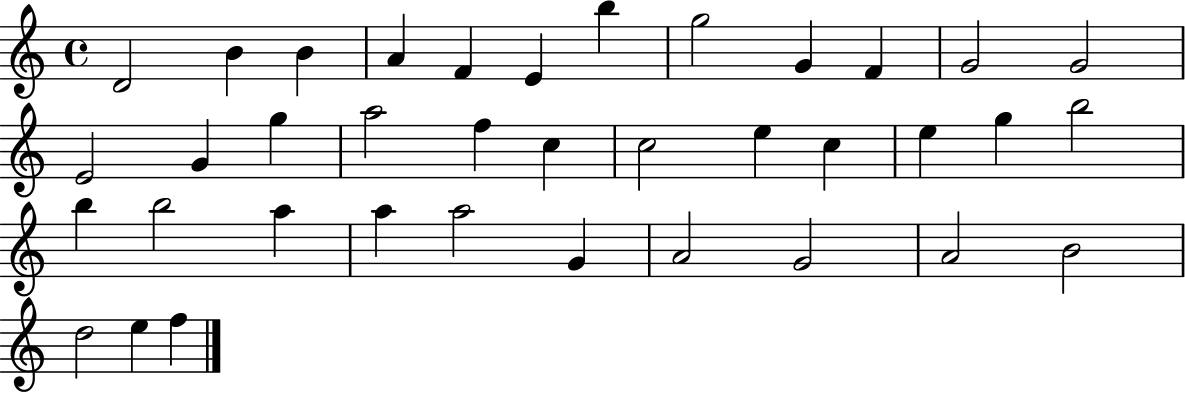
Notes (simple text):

D4/h B4/q B4/q A4/q F4/q E4/q B5/q G5/h G4/q F4/q G4/h G4/h E4/h G4/q G5/q A5/h F5/q C5/q C5/h E5/q C5/q E5/q G5/q B5/h B5/q B5/h A5/q A5/q A5/h G4/q A4/h G4/h A4/h B4/h D5/h E5/q F5/q